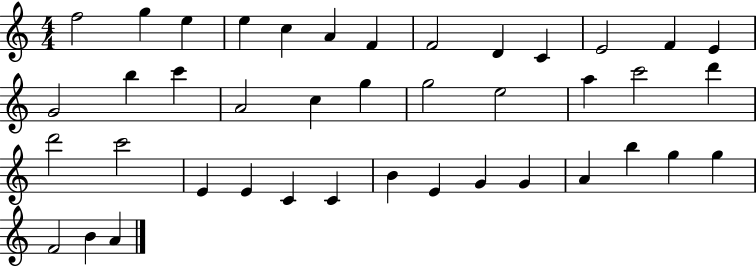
F5/h G5/q E5/q E5/q C5/q A4/q F4/q F4/h D4/q C4/q E4/h F4/q E4/q G4/h B5/q C6/q A4/h C5/q G5/q G5/h E5/h A5/q C6/h D6/q D6/h C6/h E4/q E4/q C4/q C4/q B4/q E4/q G4/q G4/q A4/q B5/q G5/q G5/q F4/h B4/q A4/q